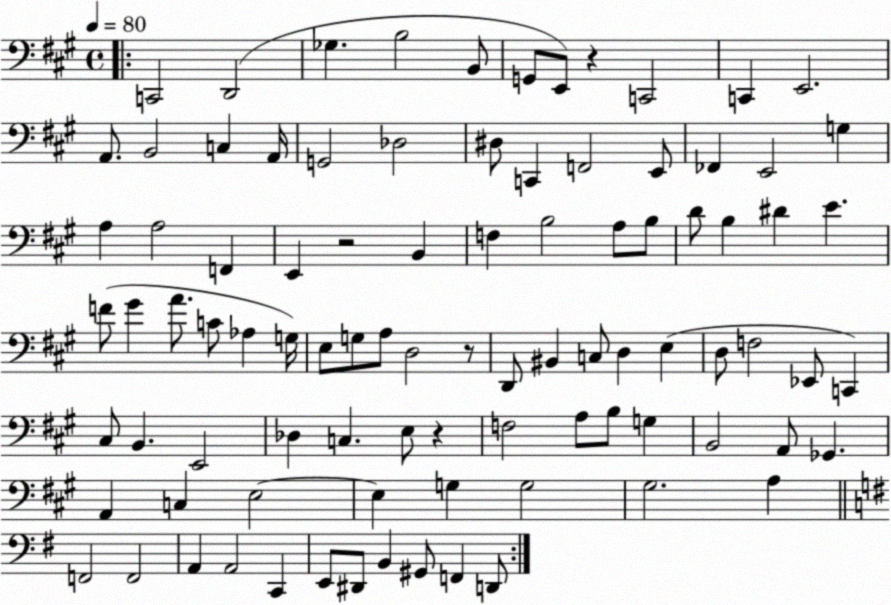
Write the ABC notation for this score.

X:1
T:
M:C
L:1/8
Q:1/4=80
K:A clef=bass
|: =C,,4 (D,,4 | _G,3 B,4 B,, | =G,, E,,) z2 =C,,4 | =C,,2 E,,6 |
A,,3/2 B,,4 =C,2 A,,/2 | =G,,4 _D,4 | ^D, =C,,2 =F,,4 E,, | _F,,2 E,,4 =G,2 |
A,2 A,4 =F,,2 | E,,2 z4 B,,2 | =F,2 B,4 A, B, | D B,2 ^D2 E3 |
(=F G2 A3/2 =C _A,2 =G,/2) | E, =G, A, D,4 z | D,, ^B,,2 =C, D,2 (E,2 | D, =F,4 _E,, =C,,2) |
C, B,,3 E,,4 | _D,2 =C,3 E, z2 | =F,4 A, B, =G,2 | B,,4 A,, _G,,3 |
A,,2 =C,2 E,4- | E,2 =G,2 =G,4 | G,6 A,2 ||
K:G clef=bass
=F,,4 =F,,4 | A,,2 A,,4 C,,2 | E,, ^D,, B,,2 ^G,, =F,,2 =D,, :|